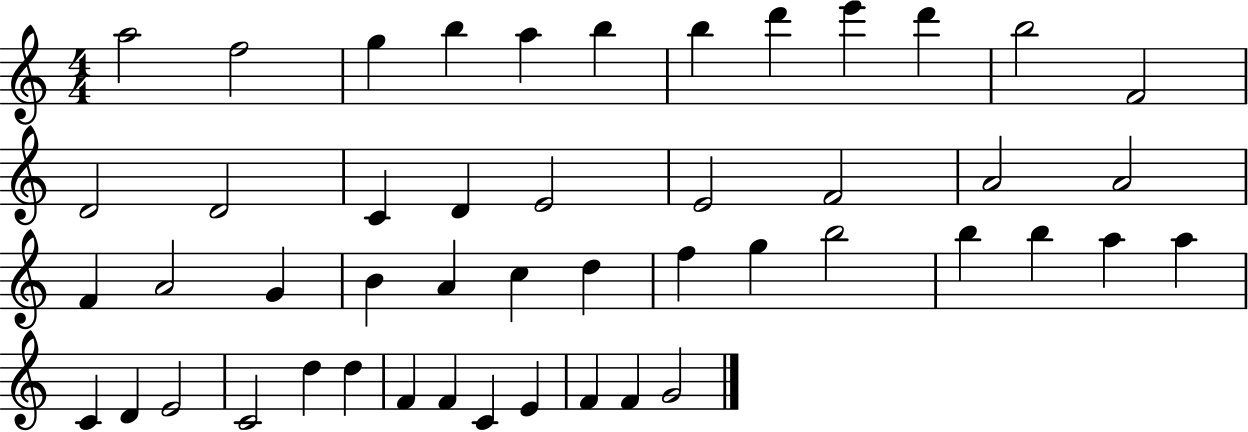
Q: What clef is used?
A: treble